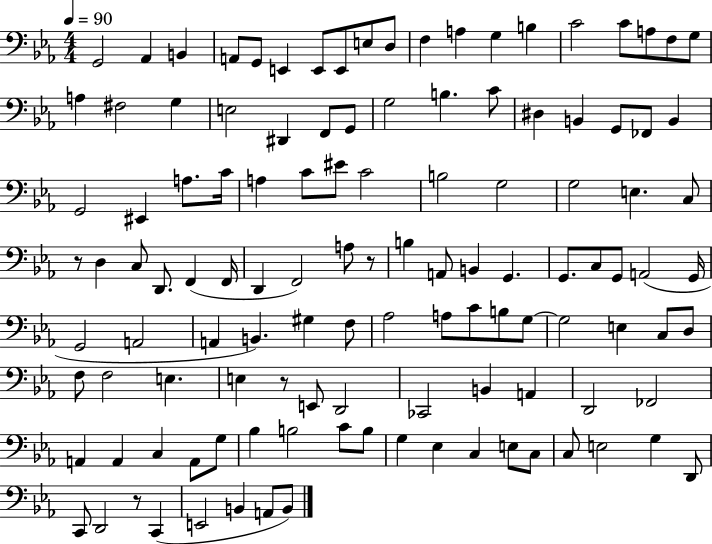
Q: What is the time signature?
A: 4/4